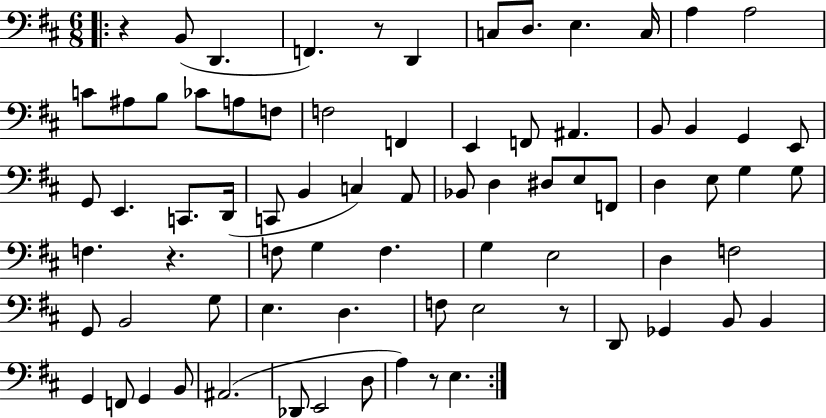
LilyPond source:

{
  \clef bass
  \numericTimeSignature
  \time 6/8
  \key d \major
  \repeat volta 2 { \bar ".|:" r4 b,8( d,4. | f,4.) r8 d,4 | c8 d8. e4. c16 | a4 a2 | \break c'8 ais8 b8 ces'8 a8 f8 | f2 f,4 | e,4 f,8 ais,4. | b,8 b,4 g,4 e,8 | \break g,8 e,4. c,8. d,16( | c,8 b,4 c4) a,8 | bes,8 d4 dis8 e8 f,8 | d4 e8 g4 g8 | \break f4. r4. | f8 g4 f4. | g4 e2 | d4 f2 | \break g,8 b,2 g8 | e4. d4. | f8 e2 r8 | d,8 ges,4 b,8 b,4 | \break g,4 f,8 g,4 b,8 | ais,2.( | des,8 e,2 d8 | a4) r8 e4. | \break }
}